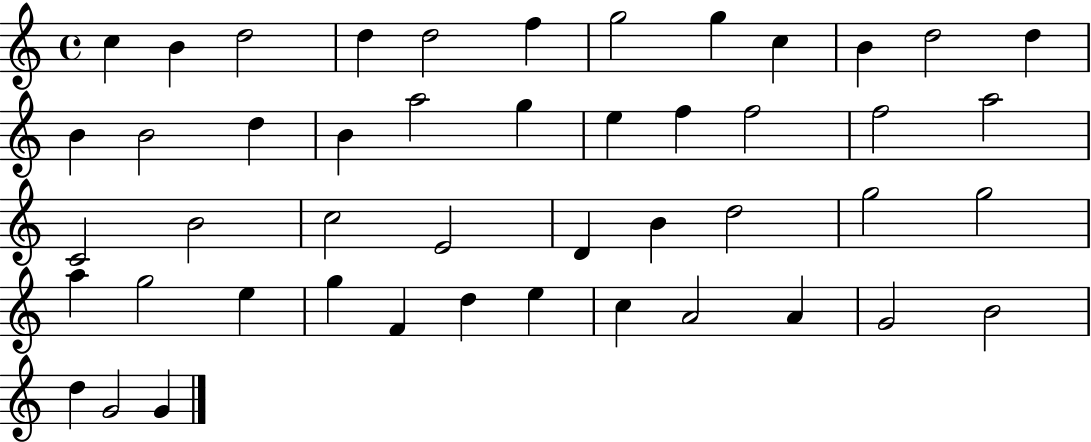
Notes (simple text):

C5/q B4/q D5/h D5/q D5/h F5/q G5/h G5/q C5/q B4/q D5/h D5/q B4/q B4/h D5/q B4/q A5/h G5/q E5/q F5/q F5/h F5/h A5/h C4/h B4/h C5/h E4/h D4/q B4/q D5/h G5/h G5/h A5/q G5/h E5/q G5/q F4/q D5/q E5/q C5/q A4/h A4/q G4/h B4/h D5/q G4/h G4/q